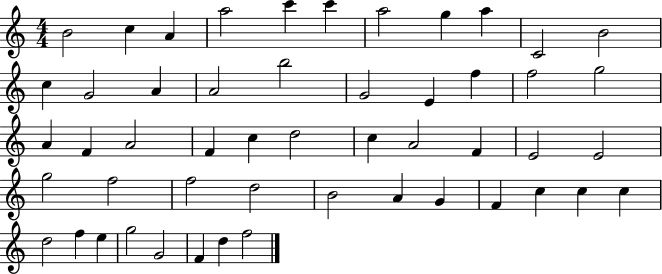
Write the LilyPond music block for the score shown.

{
  \clef treble
  \numericTimeSignature
  \time 4/4
  \key c \major
  b'2 c''4 a'4 | a''2 c'''4 c'''4 | a''2 g''4 a''4 | c'2 b'2 | \break c''4 g'2 a'4 | a'2 b''2 | g'2 e'4 f''4 | f''2 g''2 | \break a'4 f'4 a'2 | f'4 c''4 d''2 | c''4 a'2 f'4 | e'2 e'2 | \break g''2 f''2 | f''2 d''2 | b'2 a'4 g'4 | f'4 c''4 c''4 c''4 | \break d''2 f''4 e''4 | g''2 g'2 | f'4 d''4 f''2 | \bar "|."
}